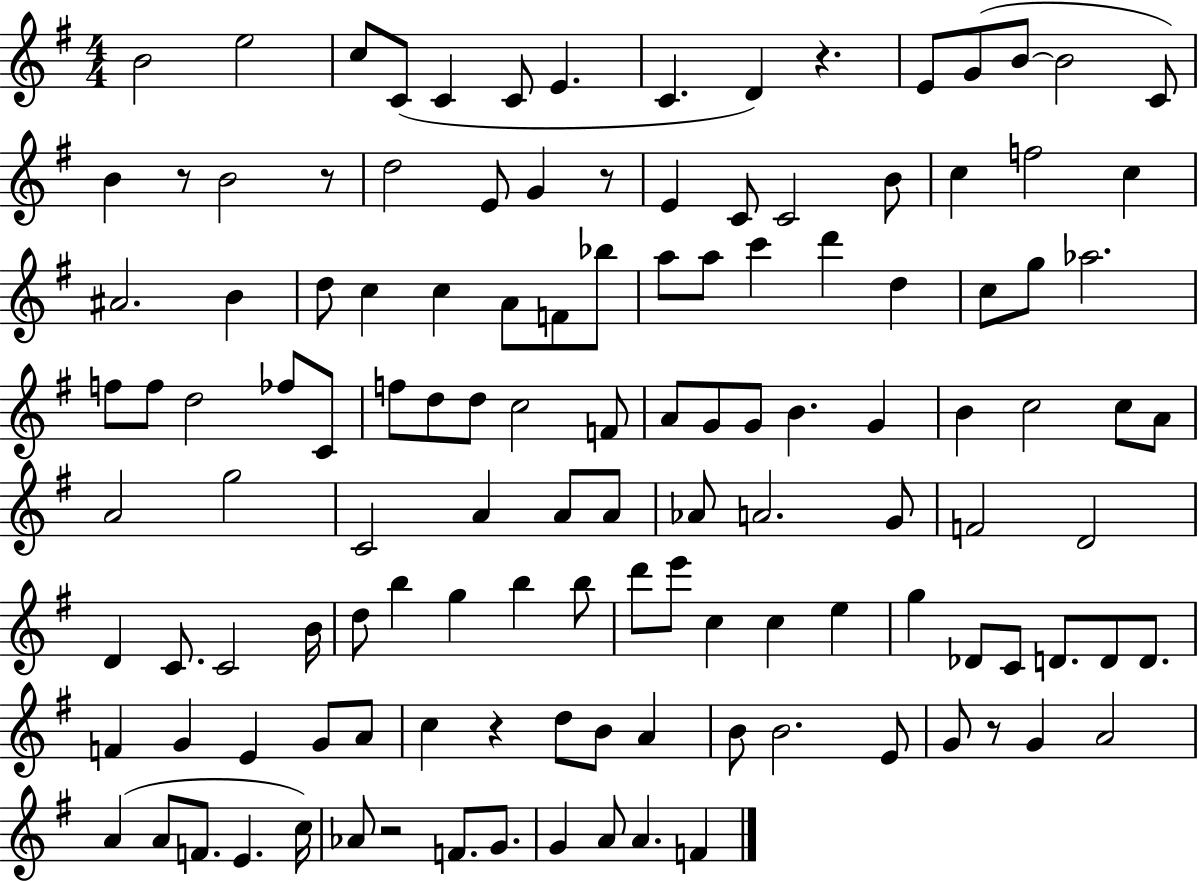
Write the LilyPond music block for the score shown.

{
  \clef treble
  \numericTimeSignature
  \time 4/4
  \key g \major
  b'2 e''2 | c''8 c'8( c'4 c'8 e'4. | c'4. d'4) r4. | e'8 g'8( b'8~ b'2 c'8) | \break b'4 r8 b'2 r8 | d''2 e'8 g'4 r8 | e'4 c'8 c'2 b'8 | c''4 f''2 c''4 | \break ais'2. b'4 | d''8 c''4 c''4 a'8 f'8 bes''8 | a''8 a''8 c'''4 d'''4 d''4 | c''8 g''8 aes''2. | \break f''8 f''8 d''2 fes''8 c'8 | f''8 d''8 d''8 c''2 f'8 | a'8 g'8 g'8 b'4. g'4 | b'4 c''2 c''8 a'8 | \break a'2 g''2 | c'2 a'4 a'8 a'8 | aes'8 a'2. g'8 | f'2 d'2 | \break d'4 c'8. c'2 b'16 | d''8 b''4 g''4 b''4 b''8 | d'''8 e'''8 c''4 c''4 e''4 | g''4 des'8 c'8 d'8. d'8 d'8. | \break f'4 g'4 e'4 g'8 a'8 | c''4 r4 d''8 b'8 a'4 | b'8 b'2. e'8 | g'8 r8 g'4 a'2 | \break a'4( a'8 f'8. e'4. c''16) | aes'8 r2 f'8. g'8. | g'4 a'8 a'4. f'4 | \bar "|."
}